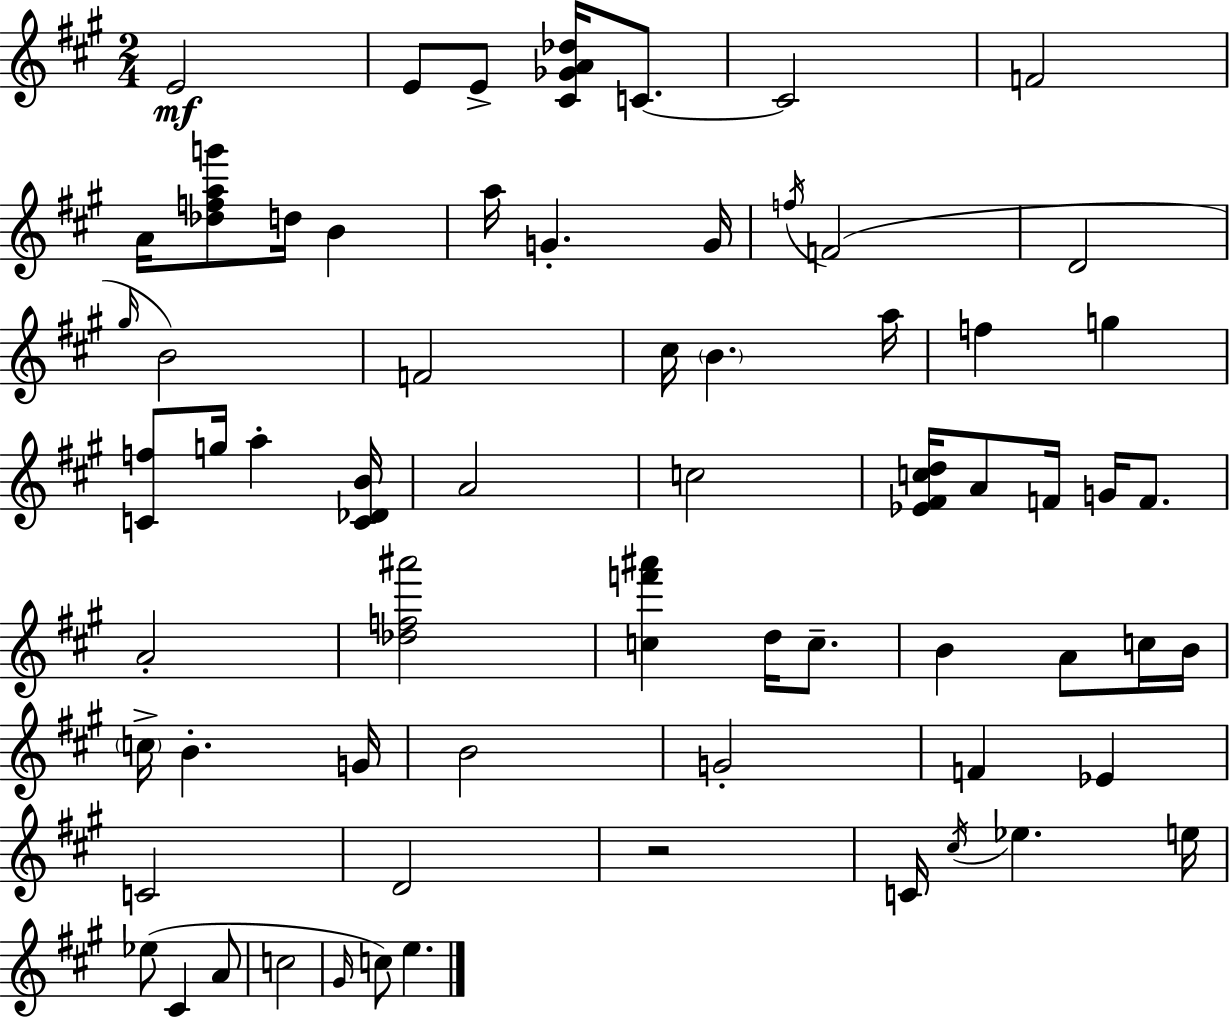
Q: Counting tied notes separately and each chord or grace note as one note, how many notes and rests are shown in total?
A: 66